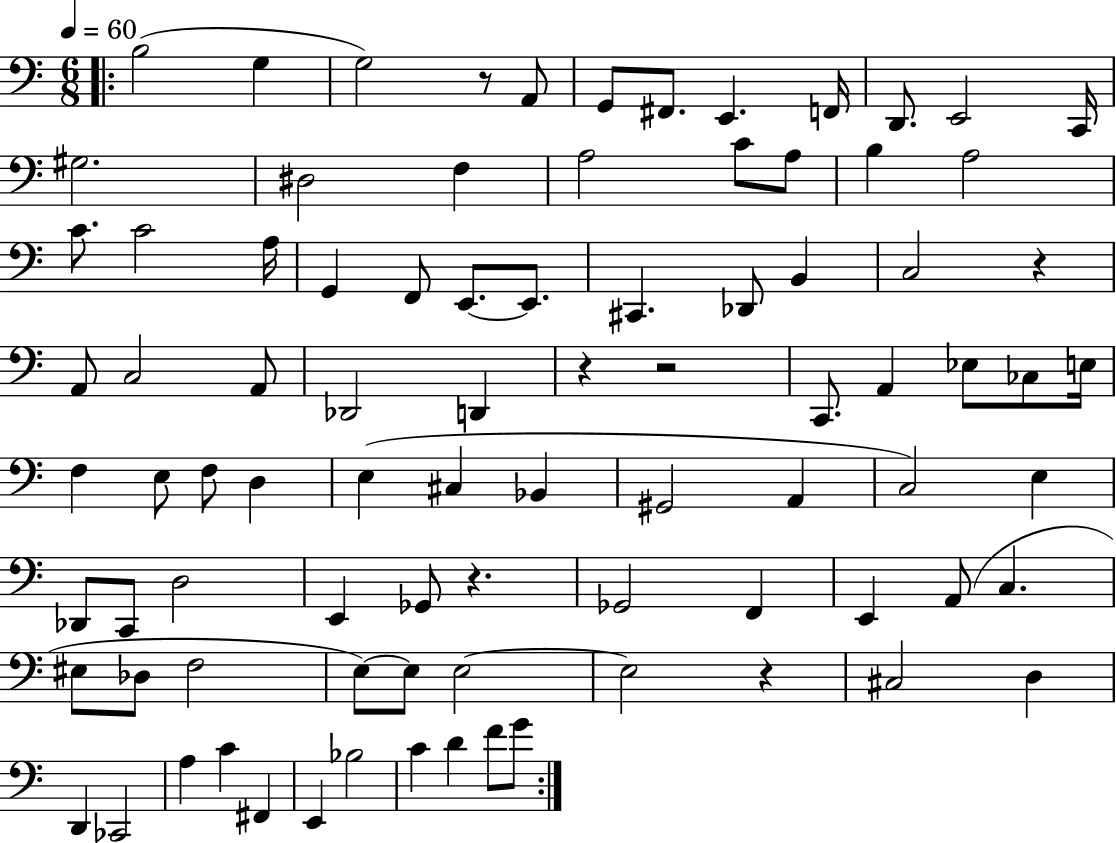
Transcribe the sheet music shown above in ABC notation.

X:1
T:
M:6/8
L:1/8
Q:1/4=60
K:C clef=bass
|: (B,4 G,2 | G,4) z A,, | G,, ^F,,3/2 E,,3 =F,,/2 | D,,3/2 E,,4 C,,/2 |
^G,6 | ^D,4 F,2 | A,4 C A, | B,2 A,4 |
C3/2 C4 A,/2 | G,,2 F,, E,,3/2- E,,3/2 | ^C,,3 _D,, B,,2 | C,4 z2 |
A,, C,4 A,, | _D,,4 =D,,2 | z2 z4 | C,,3/2 A,,2 _E, _C, =E,/2 |
F,2 E, F, D,2 | (E,2 ^C,2 _B,,2 | ^G,,4 A,,2 | C,4) E,2 |
_D,, C,, =D,4 | E,,2 _G,, z3 | _G,,4 F,,2 | E,,2 (A,, C,3 |
^E, _D, F,4 | E,-) E, E,4- | E,4 z2 | ^C,4 D,2 |
D,,2 _C,,4 | A,2 C2 ^F,,2 | E,,2 _B,4 | C2 D2 F G :|